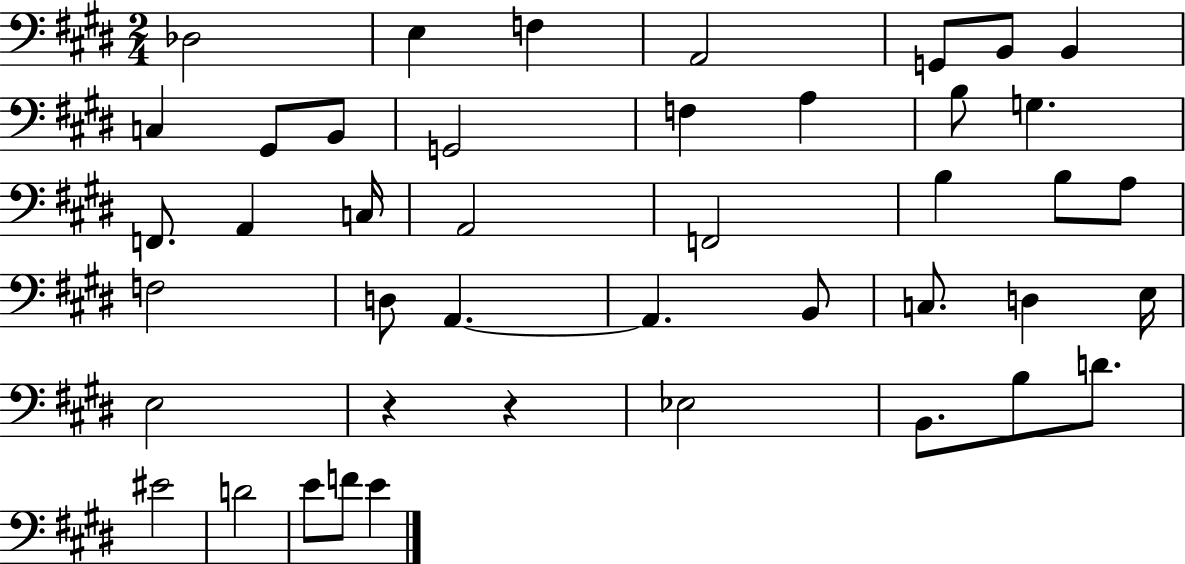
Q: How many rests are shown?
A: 2